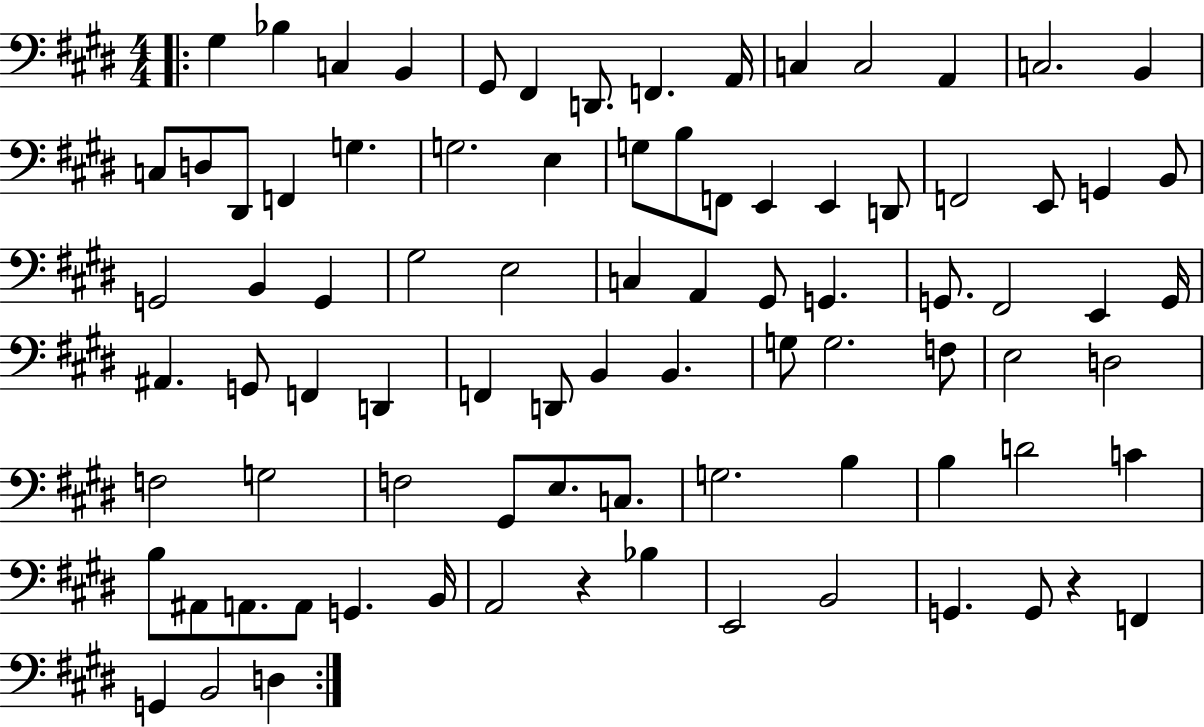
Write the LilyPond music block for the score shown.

{
  \clef bass
  \numericTimeSignature
  \time 4/4
  \key e \major
  \repeat volta 2 { \bar ".|:" gis4 bes4 c4 b,4 | gis,8 fis,4 d,8. f,4. a,16 | c4 c2 a,4 | c2. b,4 | \break c8 d8 dis,8 f,4 g4. | g2. e4 | g8 b8 f,8 e,4 e,4 d,8 | f,2 e,8 g,4 b,8 | \break g,2 b,4 g,4 | gis2 e2 | c4 a,4 gis,8 g,4. | g,8. fis,2 e,4 g,16 | \break ais,4. g,8 f,4 d,4 | f,4 d,8 b,4 b,4. | g8 g2. f8 | e2 d2 | \break f2 g2 | f2 gis,8 e8. c8. | g2. b4 | b4 d'2 c'4 | \break b8 ais,8 a,8. a,8 g,4. b,16 | a,2 r4 bes4 | e,2 b,2 | g,4. g,8 r4 f,4 | \break g,4 b,2 d4 | }
}